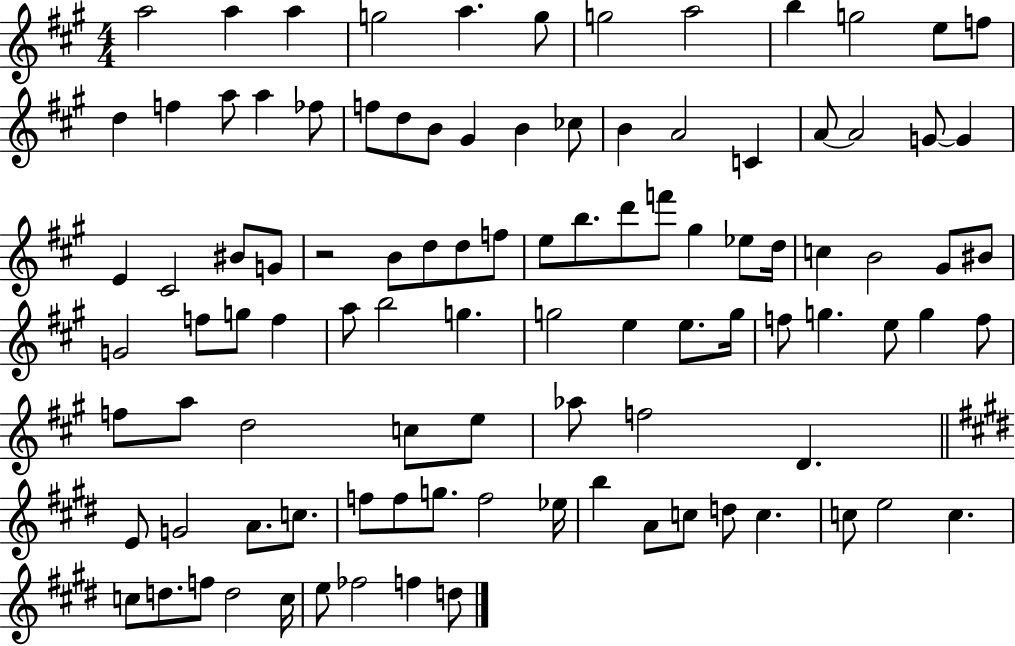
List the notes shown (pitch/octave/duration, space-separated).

A5/h A5/q A5/q G5/h A5/q. G5/e G5/h A5/h B5/q G5/h E5/e F5/e D5/q F5/q A5/e A5/q Fb5/e F5/e D5/e B4/e G#4/q B4/q Cb5/e B4/q A4/h C4/q A4/e A4/h G4/e G4/q E4/q C#4/h B#4/e G4/e R/h B4/e D5/e D5/e F5/e E5/e B5/e. D6/e F6/e G#5/q Eb5/e D5/s C5/q B4/h G#4/e B#4/e G4/h F5/e G5/e F5/q A5/e B5/h G5/q. G5/h E5/q E5/e. G5/s F5/e G5/q. E5/e G5/q F5/e F5/e A5/e D5/h C5/e E5/e Ab5/e F5/h D4/q. E4/e G4/h A4/e. C5/e. F5/e F5/e G5/e. F5/h Eb5/s B5/q A4/e C5/e D5/e C5/q. C5/e E5/h C5/q. C5/e D5/e. F5/e D5/h C5/s E5/e Fb5/h F5/q D5/e